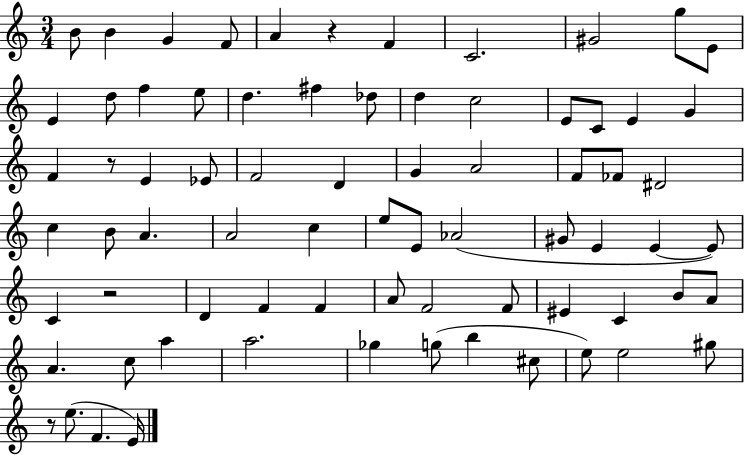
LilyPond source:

{
  \clef treble
  \numericTimeSignature
  \time 3/4
  \key c \major
  b'8 b'4 g'4 f'8 | a'4 r4 f'4 | c'2. | gis'2 g''8 e'8 | \break e'4 d''8 f''4 e''8 | d''4. fis''4 des''8 | d''4 c''2 | e'8 c'8 e'4 g'4 | \break f'4 r8 e'4 ees'8 | f'2 d'4 | g'4 a'2 | f'8 fes'8 dis'2 | \break c''4 b'8 a'4. | a'2 c''4 | e''8 e'8 aes'2( | gis'8 e'4 e'4~ e'8) | \break c'4 r2 | d'4 f'4 f'4 | a'8 f'2 f'8 | eis'4 c'4 b'8 a'8 | \break a'4. c''8 a''4 | a''2. | ges''4 g''8( b''4 cis''8 | e''8) e''2 gis''8 | \break r8 e''8.( f'4. e'16) | \bar "|."
}